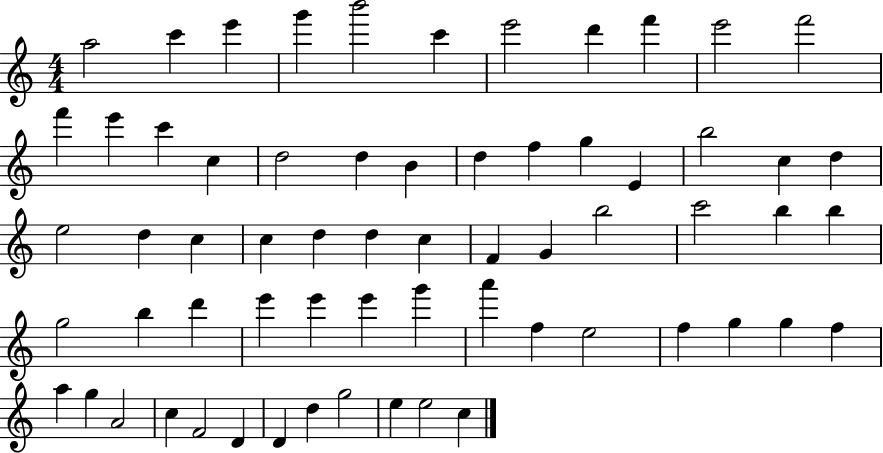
{
  \clef treble
  \numericTimeSignature
  \time 4/4
  \key c \major
  a''2 c'''4 e'''4 | g'''4 b'''2 c'''4 | e'''2 d'''4 f'''4 | e'''2 f'''2 | \break f'''4 e'''4 c'''4 c''4 | d''2 d''4 b'4 | d''4 f''4 g''4 e'4 | b''2 c''4 d''4 | \break e''2 d''4 c''4 | c''4 d''4 d''4 c''4 | f'4 g'4 b''2 | c'''2 b''4 b''4 | \break g''2 b''4 d'''4 | e'''4 e'''4 e'''4 g'''4 | a'''4 f''4 e''2 | f''4 g''4 g''4 f''4 | \break a''4 g''4 a'2 | c''4 f'2 d'4 | d'4 d''4 g''2 | e''4 e''2 c''4 | \break \bar "|."
}